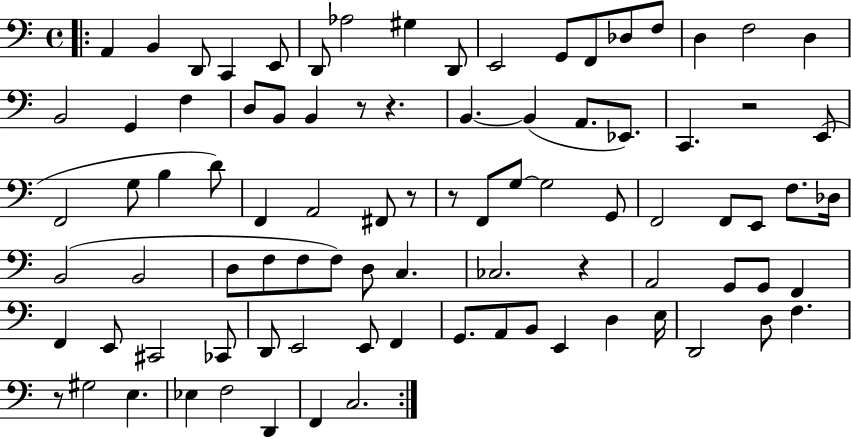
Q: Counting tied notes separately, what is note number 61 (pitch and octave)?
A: C#2